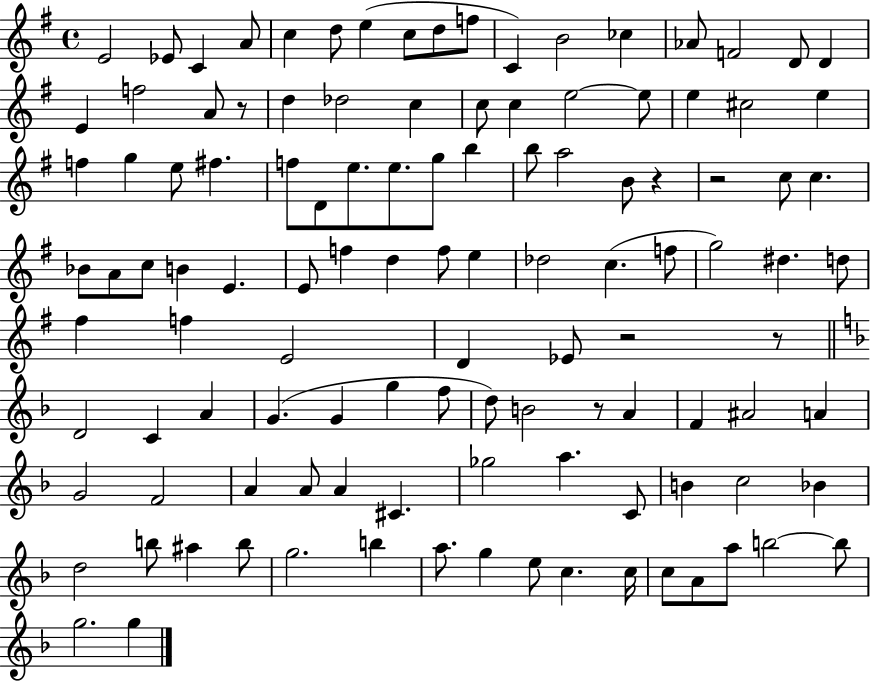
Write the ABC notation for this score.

X:1
T:
M:C
L:1/8
K:G
E4 _E C2 A | c2 d (e2 c d =f | C2) B4 _c2 | _A =F4 D D2 |
E2 =f4 A z | d2 _d4 c2 | c c2 e4- e | e2 ^c4 e2 |
=f2 g2 e ^f3 | =f D e3/2 e3/2 g b2 | b a4 B z2 | z4 c c3 |
_B A c =B2 E3 | E =f2 d2 =f e2 | _d4 (c3 =f | g4) ^d3 =d |
f2 =f2 E4 | D2 _E z4 z ||
K:Dm
D4 C2 A2 | (G3 G2 g2 f | d) =B4 z A2 | F2 ^A4 =A2 |
G4 F4 | A2 A A2 ^C3 | _g4 a3 C | =B2 c4 _B2 |
d4 =b ^a2 =b | g6 =b2 | a3/2 g2 e c3 c/2 | c A a =b4- =b |
g6 g2 |]